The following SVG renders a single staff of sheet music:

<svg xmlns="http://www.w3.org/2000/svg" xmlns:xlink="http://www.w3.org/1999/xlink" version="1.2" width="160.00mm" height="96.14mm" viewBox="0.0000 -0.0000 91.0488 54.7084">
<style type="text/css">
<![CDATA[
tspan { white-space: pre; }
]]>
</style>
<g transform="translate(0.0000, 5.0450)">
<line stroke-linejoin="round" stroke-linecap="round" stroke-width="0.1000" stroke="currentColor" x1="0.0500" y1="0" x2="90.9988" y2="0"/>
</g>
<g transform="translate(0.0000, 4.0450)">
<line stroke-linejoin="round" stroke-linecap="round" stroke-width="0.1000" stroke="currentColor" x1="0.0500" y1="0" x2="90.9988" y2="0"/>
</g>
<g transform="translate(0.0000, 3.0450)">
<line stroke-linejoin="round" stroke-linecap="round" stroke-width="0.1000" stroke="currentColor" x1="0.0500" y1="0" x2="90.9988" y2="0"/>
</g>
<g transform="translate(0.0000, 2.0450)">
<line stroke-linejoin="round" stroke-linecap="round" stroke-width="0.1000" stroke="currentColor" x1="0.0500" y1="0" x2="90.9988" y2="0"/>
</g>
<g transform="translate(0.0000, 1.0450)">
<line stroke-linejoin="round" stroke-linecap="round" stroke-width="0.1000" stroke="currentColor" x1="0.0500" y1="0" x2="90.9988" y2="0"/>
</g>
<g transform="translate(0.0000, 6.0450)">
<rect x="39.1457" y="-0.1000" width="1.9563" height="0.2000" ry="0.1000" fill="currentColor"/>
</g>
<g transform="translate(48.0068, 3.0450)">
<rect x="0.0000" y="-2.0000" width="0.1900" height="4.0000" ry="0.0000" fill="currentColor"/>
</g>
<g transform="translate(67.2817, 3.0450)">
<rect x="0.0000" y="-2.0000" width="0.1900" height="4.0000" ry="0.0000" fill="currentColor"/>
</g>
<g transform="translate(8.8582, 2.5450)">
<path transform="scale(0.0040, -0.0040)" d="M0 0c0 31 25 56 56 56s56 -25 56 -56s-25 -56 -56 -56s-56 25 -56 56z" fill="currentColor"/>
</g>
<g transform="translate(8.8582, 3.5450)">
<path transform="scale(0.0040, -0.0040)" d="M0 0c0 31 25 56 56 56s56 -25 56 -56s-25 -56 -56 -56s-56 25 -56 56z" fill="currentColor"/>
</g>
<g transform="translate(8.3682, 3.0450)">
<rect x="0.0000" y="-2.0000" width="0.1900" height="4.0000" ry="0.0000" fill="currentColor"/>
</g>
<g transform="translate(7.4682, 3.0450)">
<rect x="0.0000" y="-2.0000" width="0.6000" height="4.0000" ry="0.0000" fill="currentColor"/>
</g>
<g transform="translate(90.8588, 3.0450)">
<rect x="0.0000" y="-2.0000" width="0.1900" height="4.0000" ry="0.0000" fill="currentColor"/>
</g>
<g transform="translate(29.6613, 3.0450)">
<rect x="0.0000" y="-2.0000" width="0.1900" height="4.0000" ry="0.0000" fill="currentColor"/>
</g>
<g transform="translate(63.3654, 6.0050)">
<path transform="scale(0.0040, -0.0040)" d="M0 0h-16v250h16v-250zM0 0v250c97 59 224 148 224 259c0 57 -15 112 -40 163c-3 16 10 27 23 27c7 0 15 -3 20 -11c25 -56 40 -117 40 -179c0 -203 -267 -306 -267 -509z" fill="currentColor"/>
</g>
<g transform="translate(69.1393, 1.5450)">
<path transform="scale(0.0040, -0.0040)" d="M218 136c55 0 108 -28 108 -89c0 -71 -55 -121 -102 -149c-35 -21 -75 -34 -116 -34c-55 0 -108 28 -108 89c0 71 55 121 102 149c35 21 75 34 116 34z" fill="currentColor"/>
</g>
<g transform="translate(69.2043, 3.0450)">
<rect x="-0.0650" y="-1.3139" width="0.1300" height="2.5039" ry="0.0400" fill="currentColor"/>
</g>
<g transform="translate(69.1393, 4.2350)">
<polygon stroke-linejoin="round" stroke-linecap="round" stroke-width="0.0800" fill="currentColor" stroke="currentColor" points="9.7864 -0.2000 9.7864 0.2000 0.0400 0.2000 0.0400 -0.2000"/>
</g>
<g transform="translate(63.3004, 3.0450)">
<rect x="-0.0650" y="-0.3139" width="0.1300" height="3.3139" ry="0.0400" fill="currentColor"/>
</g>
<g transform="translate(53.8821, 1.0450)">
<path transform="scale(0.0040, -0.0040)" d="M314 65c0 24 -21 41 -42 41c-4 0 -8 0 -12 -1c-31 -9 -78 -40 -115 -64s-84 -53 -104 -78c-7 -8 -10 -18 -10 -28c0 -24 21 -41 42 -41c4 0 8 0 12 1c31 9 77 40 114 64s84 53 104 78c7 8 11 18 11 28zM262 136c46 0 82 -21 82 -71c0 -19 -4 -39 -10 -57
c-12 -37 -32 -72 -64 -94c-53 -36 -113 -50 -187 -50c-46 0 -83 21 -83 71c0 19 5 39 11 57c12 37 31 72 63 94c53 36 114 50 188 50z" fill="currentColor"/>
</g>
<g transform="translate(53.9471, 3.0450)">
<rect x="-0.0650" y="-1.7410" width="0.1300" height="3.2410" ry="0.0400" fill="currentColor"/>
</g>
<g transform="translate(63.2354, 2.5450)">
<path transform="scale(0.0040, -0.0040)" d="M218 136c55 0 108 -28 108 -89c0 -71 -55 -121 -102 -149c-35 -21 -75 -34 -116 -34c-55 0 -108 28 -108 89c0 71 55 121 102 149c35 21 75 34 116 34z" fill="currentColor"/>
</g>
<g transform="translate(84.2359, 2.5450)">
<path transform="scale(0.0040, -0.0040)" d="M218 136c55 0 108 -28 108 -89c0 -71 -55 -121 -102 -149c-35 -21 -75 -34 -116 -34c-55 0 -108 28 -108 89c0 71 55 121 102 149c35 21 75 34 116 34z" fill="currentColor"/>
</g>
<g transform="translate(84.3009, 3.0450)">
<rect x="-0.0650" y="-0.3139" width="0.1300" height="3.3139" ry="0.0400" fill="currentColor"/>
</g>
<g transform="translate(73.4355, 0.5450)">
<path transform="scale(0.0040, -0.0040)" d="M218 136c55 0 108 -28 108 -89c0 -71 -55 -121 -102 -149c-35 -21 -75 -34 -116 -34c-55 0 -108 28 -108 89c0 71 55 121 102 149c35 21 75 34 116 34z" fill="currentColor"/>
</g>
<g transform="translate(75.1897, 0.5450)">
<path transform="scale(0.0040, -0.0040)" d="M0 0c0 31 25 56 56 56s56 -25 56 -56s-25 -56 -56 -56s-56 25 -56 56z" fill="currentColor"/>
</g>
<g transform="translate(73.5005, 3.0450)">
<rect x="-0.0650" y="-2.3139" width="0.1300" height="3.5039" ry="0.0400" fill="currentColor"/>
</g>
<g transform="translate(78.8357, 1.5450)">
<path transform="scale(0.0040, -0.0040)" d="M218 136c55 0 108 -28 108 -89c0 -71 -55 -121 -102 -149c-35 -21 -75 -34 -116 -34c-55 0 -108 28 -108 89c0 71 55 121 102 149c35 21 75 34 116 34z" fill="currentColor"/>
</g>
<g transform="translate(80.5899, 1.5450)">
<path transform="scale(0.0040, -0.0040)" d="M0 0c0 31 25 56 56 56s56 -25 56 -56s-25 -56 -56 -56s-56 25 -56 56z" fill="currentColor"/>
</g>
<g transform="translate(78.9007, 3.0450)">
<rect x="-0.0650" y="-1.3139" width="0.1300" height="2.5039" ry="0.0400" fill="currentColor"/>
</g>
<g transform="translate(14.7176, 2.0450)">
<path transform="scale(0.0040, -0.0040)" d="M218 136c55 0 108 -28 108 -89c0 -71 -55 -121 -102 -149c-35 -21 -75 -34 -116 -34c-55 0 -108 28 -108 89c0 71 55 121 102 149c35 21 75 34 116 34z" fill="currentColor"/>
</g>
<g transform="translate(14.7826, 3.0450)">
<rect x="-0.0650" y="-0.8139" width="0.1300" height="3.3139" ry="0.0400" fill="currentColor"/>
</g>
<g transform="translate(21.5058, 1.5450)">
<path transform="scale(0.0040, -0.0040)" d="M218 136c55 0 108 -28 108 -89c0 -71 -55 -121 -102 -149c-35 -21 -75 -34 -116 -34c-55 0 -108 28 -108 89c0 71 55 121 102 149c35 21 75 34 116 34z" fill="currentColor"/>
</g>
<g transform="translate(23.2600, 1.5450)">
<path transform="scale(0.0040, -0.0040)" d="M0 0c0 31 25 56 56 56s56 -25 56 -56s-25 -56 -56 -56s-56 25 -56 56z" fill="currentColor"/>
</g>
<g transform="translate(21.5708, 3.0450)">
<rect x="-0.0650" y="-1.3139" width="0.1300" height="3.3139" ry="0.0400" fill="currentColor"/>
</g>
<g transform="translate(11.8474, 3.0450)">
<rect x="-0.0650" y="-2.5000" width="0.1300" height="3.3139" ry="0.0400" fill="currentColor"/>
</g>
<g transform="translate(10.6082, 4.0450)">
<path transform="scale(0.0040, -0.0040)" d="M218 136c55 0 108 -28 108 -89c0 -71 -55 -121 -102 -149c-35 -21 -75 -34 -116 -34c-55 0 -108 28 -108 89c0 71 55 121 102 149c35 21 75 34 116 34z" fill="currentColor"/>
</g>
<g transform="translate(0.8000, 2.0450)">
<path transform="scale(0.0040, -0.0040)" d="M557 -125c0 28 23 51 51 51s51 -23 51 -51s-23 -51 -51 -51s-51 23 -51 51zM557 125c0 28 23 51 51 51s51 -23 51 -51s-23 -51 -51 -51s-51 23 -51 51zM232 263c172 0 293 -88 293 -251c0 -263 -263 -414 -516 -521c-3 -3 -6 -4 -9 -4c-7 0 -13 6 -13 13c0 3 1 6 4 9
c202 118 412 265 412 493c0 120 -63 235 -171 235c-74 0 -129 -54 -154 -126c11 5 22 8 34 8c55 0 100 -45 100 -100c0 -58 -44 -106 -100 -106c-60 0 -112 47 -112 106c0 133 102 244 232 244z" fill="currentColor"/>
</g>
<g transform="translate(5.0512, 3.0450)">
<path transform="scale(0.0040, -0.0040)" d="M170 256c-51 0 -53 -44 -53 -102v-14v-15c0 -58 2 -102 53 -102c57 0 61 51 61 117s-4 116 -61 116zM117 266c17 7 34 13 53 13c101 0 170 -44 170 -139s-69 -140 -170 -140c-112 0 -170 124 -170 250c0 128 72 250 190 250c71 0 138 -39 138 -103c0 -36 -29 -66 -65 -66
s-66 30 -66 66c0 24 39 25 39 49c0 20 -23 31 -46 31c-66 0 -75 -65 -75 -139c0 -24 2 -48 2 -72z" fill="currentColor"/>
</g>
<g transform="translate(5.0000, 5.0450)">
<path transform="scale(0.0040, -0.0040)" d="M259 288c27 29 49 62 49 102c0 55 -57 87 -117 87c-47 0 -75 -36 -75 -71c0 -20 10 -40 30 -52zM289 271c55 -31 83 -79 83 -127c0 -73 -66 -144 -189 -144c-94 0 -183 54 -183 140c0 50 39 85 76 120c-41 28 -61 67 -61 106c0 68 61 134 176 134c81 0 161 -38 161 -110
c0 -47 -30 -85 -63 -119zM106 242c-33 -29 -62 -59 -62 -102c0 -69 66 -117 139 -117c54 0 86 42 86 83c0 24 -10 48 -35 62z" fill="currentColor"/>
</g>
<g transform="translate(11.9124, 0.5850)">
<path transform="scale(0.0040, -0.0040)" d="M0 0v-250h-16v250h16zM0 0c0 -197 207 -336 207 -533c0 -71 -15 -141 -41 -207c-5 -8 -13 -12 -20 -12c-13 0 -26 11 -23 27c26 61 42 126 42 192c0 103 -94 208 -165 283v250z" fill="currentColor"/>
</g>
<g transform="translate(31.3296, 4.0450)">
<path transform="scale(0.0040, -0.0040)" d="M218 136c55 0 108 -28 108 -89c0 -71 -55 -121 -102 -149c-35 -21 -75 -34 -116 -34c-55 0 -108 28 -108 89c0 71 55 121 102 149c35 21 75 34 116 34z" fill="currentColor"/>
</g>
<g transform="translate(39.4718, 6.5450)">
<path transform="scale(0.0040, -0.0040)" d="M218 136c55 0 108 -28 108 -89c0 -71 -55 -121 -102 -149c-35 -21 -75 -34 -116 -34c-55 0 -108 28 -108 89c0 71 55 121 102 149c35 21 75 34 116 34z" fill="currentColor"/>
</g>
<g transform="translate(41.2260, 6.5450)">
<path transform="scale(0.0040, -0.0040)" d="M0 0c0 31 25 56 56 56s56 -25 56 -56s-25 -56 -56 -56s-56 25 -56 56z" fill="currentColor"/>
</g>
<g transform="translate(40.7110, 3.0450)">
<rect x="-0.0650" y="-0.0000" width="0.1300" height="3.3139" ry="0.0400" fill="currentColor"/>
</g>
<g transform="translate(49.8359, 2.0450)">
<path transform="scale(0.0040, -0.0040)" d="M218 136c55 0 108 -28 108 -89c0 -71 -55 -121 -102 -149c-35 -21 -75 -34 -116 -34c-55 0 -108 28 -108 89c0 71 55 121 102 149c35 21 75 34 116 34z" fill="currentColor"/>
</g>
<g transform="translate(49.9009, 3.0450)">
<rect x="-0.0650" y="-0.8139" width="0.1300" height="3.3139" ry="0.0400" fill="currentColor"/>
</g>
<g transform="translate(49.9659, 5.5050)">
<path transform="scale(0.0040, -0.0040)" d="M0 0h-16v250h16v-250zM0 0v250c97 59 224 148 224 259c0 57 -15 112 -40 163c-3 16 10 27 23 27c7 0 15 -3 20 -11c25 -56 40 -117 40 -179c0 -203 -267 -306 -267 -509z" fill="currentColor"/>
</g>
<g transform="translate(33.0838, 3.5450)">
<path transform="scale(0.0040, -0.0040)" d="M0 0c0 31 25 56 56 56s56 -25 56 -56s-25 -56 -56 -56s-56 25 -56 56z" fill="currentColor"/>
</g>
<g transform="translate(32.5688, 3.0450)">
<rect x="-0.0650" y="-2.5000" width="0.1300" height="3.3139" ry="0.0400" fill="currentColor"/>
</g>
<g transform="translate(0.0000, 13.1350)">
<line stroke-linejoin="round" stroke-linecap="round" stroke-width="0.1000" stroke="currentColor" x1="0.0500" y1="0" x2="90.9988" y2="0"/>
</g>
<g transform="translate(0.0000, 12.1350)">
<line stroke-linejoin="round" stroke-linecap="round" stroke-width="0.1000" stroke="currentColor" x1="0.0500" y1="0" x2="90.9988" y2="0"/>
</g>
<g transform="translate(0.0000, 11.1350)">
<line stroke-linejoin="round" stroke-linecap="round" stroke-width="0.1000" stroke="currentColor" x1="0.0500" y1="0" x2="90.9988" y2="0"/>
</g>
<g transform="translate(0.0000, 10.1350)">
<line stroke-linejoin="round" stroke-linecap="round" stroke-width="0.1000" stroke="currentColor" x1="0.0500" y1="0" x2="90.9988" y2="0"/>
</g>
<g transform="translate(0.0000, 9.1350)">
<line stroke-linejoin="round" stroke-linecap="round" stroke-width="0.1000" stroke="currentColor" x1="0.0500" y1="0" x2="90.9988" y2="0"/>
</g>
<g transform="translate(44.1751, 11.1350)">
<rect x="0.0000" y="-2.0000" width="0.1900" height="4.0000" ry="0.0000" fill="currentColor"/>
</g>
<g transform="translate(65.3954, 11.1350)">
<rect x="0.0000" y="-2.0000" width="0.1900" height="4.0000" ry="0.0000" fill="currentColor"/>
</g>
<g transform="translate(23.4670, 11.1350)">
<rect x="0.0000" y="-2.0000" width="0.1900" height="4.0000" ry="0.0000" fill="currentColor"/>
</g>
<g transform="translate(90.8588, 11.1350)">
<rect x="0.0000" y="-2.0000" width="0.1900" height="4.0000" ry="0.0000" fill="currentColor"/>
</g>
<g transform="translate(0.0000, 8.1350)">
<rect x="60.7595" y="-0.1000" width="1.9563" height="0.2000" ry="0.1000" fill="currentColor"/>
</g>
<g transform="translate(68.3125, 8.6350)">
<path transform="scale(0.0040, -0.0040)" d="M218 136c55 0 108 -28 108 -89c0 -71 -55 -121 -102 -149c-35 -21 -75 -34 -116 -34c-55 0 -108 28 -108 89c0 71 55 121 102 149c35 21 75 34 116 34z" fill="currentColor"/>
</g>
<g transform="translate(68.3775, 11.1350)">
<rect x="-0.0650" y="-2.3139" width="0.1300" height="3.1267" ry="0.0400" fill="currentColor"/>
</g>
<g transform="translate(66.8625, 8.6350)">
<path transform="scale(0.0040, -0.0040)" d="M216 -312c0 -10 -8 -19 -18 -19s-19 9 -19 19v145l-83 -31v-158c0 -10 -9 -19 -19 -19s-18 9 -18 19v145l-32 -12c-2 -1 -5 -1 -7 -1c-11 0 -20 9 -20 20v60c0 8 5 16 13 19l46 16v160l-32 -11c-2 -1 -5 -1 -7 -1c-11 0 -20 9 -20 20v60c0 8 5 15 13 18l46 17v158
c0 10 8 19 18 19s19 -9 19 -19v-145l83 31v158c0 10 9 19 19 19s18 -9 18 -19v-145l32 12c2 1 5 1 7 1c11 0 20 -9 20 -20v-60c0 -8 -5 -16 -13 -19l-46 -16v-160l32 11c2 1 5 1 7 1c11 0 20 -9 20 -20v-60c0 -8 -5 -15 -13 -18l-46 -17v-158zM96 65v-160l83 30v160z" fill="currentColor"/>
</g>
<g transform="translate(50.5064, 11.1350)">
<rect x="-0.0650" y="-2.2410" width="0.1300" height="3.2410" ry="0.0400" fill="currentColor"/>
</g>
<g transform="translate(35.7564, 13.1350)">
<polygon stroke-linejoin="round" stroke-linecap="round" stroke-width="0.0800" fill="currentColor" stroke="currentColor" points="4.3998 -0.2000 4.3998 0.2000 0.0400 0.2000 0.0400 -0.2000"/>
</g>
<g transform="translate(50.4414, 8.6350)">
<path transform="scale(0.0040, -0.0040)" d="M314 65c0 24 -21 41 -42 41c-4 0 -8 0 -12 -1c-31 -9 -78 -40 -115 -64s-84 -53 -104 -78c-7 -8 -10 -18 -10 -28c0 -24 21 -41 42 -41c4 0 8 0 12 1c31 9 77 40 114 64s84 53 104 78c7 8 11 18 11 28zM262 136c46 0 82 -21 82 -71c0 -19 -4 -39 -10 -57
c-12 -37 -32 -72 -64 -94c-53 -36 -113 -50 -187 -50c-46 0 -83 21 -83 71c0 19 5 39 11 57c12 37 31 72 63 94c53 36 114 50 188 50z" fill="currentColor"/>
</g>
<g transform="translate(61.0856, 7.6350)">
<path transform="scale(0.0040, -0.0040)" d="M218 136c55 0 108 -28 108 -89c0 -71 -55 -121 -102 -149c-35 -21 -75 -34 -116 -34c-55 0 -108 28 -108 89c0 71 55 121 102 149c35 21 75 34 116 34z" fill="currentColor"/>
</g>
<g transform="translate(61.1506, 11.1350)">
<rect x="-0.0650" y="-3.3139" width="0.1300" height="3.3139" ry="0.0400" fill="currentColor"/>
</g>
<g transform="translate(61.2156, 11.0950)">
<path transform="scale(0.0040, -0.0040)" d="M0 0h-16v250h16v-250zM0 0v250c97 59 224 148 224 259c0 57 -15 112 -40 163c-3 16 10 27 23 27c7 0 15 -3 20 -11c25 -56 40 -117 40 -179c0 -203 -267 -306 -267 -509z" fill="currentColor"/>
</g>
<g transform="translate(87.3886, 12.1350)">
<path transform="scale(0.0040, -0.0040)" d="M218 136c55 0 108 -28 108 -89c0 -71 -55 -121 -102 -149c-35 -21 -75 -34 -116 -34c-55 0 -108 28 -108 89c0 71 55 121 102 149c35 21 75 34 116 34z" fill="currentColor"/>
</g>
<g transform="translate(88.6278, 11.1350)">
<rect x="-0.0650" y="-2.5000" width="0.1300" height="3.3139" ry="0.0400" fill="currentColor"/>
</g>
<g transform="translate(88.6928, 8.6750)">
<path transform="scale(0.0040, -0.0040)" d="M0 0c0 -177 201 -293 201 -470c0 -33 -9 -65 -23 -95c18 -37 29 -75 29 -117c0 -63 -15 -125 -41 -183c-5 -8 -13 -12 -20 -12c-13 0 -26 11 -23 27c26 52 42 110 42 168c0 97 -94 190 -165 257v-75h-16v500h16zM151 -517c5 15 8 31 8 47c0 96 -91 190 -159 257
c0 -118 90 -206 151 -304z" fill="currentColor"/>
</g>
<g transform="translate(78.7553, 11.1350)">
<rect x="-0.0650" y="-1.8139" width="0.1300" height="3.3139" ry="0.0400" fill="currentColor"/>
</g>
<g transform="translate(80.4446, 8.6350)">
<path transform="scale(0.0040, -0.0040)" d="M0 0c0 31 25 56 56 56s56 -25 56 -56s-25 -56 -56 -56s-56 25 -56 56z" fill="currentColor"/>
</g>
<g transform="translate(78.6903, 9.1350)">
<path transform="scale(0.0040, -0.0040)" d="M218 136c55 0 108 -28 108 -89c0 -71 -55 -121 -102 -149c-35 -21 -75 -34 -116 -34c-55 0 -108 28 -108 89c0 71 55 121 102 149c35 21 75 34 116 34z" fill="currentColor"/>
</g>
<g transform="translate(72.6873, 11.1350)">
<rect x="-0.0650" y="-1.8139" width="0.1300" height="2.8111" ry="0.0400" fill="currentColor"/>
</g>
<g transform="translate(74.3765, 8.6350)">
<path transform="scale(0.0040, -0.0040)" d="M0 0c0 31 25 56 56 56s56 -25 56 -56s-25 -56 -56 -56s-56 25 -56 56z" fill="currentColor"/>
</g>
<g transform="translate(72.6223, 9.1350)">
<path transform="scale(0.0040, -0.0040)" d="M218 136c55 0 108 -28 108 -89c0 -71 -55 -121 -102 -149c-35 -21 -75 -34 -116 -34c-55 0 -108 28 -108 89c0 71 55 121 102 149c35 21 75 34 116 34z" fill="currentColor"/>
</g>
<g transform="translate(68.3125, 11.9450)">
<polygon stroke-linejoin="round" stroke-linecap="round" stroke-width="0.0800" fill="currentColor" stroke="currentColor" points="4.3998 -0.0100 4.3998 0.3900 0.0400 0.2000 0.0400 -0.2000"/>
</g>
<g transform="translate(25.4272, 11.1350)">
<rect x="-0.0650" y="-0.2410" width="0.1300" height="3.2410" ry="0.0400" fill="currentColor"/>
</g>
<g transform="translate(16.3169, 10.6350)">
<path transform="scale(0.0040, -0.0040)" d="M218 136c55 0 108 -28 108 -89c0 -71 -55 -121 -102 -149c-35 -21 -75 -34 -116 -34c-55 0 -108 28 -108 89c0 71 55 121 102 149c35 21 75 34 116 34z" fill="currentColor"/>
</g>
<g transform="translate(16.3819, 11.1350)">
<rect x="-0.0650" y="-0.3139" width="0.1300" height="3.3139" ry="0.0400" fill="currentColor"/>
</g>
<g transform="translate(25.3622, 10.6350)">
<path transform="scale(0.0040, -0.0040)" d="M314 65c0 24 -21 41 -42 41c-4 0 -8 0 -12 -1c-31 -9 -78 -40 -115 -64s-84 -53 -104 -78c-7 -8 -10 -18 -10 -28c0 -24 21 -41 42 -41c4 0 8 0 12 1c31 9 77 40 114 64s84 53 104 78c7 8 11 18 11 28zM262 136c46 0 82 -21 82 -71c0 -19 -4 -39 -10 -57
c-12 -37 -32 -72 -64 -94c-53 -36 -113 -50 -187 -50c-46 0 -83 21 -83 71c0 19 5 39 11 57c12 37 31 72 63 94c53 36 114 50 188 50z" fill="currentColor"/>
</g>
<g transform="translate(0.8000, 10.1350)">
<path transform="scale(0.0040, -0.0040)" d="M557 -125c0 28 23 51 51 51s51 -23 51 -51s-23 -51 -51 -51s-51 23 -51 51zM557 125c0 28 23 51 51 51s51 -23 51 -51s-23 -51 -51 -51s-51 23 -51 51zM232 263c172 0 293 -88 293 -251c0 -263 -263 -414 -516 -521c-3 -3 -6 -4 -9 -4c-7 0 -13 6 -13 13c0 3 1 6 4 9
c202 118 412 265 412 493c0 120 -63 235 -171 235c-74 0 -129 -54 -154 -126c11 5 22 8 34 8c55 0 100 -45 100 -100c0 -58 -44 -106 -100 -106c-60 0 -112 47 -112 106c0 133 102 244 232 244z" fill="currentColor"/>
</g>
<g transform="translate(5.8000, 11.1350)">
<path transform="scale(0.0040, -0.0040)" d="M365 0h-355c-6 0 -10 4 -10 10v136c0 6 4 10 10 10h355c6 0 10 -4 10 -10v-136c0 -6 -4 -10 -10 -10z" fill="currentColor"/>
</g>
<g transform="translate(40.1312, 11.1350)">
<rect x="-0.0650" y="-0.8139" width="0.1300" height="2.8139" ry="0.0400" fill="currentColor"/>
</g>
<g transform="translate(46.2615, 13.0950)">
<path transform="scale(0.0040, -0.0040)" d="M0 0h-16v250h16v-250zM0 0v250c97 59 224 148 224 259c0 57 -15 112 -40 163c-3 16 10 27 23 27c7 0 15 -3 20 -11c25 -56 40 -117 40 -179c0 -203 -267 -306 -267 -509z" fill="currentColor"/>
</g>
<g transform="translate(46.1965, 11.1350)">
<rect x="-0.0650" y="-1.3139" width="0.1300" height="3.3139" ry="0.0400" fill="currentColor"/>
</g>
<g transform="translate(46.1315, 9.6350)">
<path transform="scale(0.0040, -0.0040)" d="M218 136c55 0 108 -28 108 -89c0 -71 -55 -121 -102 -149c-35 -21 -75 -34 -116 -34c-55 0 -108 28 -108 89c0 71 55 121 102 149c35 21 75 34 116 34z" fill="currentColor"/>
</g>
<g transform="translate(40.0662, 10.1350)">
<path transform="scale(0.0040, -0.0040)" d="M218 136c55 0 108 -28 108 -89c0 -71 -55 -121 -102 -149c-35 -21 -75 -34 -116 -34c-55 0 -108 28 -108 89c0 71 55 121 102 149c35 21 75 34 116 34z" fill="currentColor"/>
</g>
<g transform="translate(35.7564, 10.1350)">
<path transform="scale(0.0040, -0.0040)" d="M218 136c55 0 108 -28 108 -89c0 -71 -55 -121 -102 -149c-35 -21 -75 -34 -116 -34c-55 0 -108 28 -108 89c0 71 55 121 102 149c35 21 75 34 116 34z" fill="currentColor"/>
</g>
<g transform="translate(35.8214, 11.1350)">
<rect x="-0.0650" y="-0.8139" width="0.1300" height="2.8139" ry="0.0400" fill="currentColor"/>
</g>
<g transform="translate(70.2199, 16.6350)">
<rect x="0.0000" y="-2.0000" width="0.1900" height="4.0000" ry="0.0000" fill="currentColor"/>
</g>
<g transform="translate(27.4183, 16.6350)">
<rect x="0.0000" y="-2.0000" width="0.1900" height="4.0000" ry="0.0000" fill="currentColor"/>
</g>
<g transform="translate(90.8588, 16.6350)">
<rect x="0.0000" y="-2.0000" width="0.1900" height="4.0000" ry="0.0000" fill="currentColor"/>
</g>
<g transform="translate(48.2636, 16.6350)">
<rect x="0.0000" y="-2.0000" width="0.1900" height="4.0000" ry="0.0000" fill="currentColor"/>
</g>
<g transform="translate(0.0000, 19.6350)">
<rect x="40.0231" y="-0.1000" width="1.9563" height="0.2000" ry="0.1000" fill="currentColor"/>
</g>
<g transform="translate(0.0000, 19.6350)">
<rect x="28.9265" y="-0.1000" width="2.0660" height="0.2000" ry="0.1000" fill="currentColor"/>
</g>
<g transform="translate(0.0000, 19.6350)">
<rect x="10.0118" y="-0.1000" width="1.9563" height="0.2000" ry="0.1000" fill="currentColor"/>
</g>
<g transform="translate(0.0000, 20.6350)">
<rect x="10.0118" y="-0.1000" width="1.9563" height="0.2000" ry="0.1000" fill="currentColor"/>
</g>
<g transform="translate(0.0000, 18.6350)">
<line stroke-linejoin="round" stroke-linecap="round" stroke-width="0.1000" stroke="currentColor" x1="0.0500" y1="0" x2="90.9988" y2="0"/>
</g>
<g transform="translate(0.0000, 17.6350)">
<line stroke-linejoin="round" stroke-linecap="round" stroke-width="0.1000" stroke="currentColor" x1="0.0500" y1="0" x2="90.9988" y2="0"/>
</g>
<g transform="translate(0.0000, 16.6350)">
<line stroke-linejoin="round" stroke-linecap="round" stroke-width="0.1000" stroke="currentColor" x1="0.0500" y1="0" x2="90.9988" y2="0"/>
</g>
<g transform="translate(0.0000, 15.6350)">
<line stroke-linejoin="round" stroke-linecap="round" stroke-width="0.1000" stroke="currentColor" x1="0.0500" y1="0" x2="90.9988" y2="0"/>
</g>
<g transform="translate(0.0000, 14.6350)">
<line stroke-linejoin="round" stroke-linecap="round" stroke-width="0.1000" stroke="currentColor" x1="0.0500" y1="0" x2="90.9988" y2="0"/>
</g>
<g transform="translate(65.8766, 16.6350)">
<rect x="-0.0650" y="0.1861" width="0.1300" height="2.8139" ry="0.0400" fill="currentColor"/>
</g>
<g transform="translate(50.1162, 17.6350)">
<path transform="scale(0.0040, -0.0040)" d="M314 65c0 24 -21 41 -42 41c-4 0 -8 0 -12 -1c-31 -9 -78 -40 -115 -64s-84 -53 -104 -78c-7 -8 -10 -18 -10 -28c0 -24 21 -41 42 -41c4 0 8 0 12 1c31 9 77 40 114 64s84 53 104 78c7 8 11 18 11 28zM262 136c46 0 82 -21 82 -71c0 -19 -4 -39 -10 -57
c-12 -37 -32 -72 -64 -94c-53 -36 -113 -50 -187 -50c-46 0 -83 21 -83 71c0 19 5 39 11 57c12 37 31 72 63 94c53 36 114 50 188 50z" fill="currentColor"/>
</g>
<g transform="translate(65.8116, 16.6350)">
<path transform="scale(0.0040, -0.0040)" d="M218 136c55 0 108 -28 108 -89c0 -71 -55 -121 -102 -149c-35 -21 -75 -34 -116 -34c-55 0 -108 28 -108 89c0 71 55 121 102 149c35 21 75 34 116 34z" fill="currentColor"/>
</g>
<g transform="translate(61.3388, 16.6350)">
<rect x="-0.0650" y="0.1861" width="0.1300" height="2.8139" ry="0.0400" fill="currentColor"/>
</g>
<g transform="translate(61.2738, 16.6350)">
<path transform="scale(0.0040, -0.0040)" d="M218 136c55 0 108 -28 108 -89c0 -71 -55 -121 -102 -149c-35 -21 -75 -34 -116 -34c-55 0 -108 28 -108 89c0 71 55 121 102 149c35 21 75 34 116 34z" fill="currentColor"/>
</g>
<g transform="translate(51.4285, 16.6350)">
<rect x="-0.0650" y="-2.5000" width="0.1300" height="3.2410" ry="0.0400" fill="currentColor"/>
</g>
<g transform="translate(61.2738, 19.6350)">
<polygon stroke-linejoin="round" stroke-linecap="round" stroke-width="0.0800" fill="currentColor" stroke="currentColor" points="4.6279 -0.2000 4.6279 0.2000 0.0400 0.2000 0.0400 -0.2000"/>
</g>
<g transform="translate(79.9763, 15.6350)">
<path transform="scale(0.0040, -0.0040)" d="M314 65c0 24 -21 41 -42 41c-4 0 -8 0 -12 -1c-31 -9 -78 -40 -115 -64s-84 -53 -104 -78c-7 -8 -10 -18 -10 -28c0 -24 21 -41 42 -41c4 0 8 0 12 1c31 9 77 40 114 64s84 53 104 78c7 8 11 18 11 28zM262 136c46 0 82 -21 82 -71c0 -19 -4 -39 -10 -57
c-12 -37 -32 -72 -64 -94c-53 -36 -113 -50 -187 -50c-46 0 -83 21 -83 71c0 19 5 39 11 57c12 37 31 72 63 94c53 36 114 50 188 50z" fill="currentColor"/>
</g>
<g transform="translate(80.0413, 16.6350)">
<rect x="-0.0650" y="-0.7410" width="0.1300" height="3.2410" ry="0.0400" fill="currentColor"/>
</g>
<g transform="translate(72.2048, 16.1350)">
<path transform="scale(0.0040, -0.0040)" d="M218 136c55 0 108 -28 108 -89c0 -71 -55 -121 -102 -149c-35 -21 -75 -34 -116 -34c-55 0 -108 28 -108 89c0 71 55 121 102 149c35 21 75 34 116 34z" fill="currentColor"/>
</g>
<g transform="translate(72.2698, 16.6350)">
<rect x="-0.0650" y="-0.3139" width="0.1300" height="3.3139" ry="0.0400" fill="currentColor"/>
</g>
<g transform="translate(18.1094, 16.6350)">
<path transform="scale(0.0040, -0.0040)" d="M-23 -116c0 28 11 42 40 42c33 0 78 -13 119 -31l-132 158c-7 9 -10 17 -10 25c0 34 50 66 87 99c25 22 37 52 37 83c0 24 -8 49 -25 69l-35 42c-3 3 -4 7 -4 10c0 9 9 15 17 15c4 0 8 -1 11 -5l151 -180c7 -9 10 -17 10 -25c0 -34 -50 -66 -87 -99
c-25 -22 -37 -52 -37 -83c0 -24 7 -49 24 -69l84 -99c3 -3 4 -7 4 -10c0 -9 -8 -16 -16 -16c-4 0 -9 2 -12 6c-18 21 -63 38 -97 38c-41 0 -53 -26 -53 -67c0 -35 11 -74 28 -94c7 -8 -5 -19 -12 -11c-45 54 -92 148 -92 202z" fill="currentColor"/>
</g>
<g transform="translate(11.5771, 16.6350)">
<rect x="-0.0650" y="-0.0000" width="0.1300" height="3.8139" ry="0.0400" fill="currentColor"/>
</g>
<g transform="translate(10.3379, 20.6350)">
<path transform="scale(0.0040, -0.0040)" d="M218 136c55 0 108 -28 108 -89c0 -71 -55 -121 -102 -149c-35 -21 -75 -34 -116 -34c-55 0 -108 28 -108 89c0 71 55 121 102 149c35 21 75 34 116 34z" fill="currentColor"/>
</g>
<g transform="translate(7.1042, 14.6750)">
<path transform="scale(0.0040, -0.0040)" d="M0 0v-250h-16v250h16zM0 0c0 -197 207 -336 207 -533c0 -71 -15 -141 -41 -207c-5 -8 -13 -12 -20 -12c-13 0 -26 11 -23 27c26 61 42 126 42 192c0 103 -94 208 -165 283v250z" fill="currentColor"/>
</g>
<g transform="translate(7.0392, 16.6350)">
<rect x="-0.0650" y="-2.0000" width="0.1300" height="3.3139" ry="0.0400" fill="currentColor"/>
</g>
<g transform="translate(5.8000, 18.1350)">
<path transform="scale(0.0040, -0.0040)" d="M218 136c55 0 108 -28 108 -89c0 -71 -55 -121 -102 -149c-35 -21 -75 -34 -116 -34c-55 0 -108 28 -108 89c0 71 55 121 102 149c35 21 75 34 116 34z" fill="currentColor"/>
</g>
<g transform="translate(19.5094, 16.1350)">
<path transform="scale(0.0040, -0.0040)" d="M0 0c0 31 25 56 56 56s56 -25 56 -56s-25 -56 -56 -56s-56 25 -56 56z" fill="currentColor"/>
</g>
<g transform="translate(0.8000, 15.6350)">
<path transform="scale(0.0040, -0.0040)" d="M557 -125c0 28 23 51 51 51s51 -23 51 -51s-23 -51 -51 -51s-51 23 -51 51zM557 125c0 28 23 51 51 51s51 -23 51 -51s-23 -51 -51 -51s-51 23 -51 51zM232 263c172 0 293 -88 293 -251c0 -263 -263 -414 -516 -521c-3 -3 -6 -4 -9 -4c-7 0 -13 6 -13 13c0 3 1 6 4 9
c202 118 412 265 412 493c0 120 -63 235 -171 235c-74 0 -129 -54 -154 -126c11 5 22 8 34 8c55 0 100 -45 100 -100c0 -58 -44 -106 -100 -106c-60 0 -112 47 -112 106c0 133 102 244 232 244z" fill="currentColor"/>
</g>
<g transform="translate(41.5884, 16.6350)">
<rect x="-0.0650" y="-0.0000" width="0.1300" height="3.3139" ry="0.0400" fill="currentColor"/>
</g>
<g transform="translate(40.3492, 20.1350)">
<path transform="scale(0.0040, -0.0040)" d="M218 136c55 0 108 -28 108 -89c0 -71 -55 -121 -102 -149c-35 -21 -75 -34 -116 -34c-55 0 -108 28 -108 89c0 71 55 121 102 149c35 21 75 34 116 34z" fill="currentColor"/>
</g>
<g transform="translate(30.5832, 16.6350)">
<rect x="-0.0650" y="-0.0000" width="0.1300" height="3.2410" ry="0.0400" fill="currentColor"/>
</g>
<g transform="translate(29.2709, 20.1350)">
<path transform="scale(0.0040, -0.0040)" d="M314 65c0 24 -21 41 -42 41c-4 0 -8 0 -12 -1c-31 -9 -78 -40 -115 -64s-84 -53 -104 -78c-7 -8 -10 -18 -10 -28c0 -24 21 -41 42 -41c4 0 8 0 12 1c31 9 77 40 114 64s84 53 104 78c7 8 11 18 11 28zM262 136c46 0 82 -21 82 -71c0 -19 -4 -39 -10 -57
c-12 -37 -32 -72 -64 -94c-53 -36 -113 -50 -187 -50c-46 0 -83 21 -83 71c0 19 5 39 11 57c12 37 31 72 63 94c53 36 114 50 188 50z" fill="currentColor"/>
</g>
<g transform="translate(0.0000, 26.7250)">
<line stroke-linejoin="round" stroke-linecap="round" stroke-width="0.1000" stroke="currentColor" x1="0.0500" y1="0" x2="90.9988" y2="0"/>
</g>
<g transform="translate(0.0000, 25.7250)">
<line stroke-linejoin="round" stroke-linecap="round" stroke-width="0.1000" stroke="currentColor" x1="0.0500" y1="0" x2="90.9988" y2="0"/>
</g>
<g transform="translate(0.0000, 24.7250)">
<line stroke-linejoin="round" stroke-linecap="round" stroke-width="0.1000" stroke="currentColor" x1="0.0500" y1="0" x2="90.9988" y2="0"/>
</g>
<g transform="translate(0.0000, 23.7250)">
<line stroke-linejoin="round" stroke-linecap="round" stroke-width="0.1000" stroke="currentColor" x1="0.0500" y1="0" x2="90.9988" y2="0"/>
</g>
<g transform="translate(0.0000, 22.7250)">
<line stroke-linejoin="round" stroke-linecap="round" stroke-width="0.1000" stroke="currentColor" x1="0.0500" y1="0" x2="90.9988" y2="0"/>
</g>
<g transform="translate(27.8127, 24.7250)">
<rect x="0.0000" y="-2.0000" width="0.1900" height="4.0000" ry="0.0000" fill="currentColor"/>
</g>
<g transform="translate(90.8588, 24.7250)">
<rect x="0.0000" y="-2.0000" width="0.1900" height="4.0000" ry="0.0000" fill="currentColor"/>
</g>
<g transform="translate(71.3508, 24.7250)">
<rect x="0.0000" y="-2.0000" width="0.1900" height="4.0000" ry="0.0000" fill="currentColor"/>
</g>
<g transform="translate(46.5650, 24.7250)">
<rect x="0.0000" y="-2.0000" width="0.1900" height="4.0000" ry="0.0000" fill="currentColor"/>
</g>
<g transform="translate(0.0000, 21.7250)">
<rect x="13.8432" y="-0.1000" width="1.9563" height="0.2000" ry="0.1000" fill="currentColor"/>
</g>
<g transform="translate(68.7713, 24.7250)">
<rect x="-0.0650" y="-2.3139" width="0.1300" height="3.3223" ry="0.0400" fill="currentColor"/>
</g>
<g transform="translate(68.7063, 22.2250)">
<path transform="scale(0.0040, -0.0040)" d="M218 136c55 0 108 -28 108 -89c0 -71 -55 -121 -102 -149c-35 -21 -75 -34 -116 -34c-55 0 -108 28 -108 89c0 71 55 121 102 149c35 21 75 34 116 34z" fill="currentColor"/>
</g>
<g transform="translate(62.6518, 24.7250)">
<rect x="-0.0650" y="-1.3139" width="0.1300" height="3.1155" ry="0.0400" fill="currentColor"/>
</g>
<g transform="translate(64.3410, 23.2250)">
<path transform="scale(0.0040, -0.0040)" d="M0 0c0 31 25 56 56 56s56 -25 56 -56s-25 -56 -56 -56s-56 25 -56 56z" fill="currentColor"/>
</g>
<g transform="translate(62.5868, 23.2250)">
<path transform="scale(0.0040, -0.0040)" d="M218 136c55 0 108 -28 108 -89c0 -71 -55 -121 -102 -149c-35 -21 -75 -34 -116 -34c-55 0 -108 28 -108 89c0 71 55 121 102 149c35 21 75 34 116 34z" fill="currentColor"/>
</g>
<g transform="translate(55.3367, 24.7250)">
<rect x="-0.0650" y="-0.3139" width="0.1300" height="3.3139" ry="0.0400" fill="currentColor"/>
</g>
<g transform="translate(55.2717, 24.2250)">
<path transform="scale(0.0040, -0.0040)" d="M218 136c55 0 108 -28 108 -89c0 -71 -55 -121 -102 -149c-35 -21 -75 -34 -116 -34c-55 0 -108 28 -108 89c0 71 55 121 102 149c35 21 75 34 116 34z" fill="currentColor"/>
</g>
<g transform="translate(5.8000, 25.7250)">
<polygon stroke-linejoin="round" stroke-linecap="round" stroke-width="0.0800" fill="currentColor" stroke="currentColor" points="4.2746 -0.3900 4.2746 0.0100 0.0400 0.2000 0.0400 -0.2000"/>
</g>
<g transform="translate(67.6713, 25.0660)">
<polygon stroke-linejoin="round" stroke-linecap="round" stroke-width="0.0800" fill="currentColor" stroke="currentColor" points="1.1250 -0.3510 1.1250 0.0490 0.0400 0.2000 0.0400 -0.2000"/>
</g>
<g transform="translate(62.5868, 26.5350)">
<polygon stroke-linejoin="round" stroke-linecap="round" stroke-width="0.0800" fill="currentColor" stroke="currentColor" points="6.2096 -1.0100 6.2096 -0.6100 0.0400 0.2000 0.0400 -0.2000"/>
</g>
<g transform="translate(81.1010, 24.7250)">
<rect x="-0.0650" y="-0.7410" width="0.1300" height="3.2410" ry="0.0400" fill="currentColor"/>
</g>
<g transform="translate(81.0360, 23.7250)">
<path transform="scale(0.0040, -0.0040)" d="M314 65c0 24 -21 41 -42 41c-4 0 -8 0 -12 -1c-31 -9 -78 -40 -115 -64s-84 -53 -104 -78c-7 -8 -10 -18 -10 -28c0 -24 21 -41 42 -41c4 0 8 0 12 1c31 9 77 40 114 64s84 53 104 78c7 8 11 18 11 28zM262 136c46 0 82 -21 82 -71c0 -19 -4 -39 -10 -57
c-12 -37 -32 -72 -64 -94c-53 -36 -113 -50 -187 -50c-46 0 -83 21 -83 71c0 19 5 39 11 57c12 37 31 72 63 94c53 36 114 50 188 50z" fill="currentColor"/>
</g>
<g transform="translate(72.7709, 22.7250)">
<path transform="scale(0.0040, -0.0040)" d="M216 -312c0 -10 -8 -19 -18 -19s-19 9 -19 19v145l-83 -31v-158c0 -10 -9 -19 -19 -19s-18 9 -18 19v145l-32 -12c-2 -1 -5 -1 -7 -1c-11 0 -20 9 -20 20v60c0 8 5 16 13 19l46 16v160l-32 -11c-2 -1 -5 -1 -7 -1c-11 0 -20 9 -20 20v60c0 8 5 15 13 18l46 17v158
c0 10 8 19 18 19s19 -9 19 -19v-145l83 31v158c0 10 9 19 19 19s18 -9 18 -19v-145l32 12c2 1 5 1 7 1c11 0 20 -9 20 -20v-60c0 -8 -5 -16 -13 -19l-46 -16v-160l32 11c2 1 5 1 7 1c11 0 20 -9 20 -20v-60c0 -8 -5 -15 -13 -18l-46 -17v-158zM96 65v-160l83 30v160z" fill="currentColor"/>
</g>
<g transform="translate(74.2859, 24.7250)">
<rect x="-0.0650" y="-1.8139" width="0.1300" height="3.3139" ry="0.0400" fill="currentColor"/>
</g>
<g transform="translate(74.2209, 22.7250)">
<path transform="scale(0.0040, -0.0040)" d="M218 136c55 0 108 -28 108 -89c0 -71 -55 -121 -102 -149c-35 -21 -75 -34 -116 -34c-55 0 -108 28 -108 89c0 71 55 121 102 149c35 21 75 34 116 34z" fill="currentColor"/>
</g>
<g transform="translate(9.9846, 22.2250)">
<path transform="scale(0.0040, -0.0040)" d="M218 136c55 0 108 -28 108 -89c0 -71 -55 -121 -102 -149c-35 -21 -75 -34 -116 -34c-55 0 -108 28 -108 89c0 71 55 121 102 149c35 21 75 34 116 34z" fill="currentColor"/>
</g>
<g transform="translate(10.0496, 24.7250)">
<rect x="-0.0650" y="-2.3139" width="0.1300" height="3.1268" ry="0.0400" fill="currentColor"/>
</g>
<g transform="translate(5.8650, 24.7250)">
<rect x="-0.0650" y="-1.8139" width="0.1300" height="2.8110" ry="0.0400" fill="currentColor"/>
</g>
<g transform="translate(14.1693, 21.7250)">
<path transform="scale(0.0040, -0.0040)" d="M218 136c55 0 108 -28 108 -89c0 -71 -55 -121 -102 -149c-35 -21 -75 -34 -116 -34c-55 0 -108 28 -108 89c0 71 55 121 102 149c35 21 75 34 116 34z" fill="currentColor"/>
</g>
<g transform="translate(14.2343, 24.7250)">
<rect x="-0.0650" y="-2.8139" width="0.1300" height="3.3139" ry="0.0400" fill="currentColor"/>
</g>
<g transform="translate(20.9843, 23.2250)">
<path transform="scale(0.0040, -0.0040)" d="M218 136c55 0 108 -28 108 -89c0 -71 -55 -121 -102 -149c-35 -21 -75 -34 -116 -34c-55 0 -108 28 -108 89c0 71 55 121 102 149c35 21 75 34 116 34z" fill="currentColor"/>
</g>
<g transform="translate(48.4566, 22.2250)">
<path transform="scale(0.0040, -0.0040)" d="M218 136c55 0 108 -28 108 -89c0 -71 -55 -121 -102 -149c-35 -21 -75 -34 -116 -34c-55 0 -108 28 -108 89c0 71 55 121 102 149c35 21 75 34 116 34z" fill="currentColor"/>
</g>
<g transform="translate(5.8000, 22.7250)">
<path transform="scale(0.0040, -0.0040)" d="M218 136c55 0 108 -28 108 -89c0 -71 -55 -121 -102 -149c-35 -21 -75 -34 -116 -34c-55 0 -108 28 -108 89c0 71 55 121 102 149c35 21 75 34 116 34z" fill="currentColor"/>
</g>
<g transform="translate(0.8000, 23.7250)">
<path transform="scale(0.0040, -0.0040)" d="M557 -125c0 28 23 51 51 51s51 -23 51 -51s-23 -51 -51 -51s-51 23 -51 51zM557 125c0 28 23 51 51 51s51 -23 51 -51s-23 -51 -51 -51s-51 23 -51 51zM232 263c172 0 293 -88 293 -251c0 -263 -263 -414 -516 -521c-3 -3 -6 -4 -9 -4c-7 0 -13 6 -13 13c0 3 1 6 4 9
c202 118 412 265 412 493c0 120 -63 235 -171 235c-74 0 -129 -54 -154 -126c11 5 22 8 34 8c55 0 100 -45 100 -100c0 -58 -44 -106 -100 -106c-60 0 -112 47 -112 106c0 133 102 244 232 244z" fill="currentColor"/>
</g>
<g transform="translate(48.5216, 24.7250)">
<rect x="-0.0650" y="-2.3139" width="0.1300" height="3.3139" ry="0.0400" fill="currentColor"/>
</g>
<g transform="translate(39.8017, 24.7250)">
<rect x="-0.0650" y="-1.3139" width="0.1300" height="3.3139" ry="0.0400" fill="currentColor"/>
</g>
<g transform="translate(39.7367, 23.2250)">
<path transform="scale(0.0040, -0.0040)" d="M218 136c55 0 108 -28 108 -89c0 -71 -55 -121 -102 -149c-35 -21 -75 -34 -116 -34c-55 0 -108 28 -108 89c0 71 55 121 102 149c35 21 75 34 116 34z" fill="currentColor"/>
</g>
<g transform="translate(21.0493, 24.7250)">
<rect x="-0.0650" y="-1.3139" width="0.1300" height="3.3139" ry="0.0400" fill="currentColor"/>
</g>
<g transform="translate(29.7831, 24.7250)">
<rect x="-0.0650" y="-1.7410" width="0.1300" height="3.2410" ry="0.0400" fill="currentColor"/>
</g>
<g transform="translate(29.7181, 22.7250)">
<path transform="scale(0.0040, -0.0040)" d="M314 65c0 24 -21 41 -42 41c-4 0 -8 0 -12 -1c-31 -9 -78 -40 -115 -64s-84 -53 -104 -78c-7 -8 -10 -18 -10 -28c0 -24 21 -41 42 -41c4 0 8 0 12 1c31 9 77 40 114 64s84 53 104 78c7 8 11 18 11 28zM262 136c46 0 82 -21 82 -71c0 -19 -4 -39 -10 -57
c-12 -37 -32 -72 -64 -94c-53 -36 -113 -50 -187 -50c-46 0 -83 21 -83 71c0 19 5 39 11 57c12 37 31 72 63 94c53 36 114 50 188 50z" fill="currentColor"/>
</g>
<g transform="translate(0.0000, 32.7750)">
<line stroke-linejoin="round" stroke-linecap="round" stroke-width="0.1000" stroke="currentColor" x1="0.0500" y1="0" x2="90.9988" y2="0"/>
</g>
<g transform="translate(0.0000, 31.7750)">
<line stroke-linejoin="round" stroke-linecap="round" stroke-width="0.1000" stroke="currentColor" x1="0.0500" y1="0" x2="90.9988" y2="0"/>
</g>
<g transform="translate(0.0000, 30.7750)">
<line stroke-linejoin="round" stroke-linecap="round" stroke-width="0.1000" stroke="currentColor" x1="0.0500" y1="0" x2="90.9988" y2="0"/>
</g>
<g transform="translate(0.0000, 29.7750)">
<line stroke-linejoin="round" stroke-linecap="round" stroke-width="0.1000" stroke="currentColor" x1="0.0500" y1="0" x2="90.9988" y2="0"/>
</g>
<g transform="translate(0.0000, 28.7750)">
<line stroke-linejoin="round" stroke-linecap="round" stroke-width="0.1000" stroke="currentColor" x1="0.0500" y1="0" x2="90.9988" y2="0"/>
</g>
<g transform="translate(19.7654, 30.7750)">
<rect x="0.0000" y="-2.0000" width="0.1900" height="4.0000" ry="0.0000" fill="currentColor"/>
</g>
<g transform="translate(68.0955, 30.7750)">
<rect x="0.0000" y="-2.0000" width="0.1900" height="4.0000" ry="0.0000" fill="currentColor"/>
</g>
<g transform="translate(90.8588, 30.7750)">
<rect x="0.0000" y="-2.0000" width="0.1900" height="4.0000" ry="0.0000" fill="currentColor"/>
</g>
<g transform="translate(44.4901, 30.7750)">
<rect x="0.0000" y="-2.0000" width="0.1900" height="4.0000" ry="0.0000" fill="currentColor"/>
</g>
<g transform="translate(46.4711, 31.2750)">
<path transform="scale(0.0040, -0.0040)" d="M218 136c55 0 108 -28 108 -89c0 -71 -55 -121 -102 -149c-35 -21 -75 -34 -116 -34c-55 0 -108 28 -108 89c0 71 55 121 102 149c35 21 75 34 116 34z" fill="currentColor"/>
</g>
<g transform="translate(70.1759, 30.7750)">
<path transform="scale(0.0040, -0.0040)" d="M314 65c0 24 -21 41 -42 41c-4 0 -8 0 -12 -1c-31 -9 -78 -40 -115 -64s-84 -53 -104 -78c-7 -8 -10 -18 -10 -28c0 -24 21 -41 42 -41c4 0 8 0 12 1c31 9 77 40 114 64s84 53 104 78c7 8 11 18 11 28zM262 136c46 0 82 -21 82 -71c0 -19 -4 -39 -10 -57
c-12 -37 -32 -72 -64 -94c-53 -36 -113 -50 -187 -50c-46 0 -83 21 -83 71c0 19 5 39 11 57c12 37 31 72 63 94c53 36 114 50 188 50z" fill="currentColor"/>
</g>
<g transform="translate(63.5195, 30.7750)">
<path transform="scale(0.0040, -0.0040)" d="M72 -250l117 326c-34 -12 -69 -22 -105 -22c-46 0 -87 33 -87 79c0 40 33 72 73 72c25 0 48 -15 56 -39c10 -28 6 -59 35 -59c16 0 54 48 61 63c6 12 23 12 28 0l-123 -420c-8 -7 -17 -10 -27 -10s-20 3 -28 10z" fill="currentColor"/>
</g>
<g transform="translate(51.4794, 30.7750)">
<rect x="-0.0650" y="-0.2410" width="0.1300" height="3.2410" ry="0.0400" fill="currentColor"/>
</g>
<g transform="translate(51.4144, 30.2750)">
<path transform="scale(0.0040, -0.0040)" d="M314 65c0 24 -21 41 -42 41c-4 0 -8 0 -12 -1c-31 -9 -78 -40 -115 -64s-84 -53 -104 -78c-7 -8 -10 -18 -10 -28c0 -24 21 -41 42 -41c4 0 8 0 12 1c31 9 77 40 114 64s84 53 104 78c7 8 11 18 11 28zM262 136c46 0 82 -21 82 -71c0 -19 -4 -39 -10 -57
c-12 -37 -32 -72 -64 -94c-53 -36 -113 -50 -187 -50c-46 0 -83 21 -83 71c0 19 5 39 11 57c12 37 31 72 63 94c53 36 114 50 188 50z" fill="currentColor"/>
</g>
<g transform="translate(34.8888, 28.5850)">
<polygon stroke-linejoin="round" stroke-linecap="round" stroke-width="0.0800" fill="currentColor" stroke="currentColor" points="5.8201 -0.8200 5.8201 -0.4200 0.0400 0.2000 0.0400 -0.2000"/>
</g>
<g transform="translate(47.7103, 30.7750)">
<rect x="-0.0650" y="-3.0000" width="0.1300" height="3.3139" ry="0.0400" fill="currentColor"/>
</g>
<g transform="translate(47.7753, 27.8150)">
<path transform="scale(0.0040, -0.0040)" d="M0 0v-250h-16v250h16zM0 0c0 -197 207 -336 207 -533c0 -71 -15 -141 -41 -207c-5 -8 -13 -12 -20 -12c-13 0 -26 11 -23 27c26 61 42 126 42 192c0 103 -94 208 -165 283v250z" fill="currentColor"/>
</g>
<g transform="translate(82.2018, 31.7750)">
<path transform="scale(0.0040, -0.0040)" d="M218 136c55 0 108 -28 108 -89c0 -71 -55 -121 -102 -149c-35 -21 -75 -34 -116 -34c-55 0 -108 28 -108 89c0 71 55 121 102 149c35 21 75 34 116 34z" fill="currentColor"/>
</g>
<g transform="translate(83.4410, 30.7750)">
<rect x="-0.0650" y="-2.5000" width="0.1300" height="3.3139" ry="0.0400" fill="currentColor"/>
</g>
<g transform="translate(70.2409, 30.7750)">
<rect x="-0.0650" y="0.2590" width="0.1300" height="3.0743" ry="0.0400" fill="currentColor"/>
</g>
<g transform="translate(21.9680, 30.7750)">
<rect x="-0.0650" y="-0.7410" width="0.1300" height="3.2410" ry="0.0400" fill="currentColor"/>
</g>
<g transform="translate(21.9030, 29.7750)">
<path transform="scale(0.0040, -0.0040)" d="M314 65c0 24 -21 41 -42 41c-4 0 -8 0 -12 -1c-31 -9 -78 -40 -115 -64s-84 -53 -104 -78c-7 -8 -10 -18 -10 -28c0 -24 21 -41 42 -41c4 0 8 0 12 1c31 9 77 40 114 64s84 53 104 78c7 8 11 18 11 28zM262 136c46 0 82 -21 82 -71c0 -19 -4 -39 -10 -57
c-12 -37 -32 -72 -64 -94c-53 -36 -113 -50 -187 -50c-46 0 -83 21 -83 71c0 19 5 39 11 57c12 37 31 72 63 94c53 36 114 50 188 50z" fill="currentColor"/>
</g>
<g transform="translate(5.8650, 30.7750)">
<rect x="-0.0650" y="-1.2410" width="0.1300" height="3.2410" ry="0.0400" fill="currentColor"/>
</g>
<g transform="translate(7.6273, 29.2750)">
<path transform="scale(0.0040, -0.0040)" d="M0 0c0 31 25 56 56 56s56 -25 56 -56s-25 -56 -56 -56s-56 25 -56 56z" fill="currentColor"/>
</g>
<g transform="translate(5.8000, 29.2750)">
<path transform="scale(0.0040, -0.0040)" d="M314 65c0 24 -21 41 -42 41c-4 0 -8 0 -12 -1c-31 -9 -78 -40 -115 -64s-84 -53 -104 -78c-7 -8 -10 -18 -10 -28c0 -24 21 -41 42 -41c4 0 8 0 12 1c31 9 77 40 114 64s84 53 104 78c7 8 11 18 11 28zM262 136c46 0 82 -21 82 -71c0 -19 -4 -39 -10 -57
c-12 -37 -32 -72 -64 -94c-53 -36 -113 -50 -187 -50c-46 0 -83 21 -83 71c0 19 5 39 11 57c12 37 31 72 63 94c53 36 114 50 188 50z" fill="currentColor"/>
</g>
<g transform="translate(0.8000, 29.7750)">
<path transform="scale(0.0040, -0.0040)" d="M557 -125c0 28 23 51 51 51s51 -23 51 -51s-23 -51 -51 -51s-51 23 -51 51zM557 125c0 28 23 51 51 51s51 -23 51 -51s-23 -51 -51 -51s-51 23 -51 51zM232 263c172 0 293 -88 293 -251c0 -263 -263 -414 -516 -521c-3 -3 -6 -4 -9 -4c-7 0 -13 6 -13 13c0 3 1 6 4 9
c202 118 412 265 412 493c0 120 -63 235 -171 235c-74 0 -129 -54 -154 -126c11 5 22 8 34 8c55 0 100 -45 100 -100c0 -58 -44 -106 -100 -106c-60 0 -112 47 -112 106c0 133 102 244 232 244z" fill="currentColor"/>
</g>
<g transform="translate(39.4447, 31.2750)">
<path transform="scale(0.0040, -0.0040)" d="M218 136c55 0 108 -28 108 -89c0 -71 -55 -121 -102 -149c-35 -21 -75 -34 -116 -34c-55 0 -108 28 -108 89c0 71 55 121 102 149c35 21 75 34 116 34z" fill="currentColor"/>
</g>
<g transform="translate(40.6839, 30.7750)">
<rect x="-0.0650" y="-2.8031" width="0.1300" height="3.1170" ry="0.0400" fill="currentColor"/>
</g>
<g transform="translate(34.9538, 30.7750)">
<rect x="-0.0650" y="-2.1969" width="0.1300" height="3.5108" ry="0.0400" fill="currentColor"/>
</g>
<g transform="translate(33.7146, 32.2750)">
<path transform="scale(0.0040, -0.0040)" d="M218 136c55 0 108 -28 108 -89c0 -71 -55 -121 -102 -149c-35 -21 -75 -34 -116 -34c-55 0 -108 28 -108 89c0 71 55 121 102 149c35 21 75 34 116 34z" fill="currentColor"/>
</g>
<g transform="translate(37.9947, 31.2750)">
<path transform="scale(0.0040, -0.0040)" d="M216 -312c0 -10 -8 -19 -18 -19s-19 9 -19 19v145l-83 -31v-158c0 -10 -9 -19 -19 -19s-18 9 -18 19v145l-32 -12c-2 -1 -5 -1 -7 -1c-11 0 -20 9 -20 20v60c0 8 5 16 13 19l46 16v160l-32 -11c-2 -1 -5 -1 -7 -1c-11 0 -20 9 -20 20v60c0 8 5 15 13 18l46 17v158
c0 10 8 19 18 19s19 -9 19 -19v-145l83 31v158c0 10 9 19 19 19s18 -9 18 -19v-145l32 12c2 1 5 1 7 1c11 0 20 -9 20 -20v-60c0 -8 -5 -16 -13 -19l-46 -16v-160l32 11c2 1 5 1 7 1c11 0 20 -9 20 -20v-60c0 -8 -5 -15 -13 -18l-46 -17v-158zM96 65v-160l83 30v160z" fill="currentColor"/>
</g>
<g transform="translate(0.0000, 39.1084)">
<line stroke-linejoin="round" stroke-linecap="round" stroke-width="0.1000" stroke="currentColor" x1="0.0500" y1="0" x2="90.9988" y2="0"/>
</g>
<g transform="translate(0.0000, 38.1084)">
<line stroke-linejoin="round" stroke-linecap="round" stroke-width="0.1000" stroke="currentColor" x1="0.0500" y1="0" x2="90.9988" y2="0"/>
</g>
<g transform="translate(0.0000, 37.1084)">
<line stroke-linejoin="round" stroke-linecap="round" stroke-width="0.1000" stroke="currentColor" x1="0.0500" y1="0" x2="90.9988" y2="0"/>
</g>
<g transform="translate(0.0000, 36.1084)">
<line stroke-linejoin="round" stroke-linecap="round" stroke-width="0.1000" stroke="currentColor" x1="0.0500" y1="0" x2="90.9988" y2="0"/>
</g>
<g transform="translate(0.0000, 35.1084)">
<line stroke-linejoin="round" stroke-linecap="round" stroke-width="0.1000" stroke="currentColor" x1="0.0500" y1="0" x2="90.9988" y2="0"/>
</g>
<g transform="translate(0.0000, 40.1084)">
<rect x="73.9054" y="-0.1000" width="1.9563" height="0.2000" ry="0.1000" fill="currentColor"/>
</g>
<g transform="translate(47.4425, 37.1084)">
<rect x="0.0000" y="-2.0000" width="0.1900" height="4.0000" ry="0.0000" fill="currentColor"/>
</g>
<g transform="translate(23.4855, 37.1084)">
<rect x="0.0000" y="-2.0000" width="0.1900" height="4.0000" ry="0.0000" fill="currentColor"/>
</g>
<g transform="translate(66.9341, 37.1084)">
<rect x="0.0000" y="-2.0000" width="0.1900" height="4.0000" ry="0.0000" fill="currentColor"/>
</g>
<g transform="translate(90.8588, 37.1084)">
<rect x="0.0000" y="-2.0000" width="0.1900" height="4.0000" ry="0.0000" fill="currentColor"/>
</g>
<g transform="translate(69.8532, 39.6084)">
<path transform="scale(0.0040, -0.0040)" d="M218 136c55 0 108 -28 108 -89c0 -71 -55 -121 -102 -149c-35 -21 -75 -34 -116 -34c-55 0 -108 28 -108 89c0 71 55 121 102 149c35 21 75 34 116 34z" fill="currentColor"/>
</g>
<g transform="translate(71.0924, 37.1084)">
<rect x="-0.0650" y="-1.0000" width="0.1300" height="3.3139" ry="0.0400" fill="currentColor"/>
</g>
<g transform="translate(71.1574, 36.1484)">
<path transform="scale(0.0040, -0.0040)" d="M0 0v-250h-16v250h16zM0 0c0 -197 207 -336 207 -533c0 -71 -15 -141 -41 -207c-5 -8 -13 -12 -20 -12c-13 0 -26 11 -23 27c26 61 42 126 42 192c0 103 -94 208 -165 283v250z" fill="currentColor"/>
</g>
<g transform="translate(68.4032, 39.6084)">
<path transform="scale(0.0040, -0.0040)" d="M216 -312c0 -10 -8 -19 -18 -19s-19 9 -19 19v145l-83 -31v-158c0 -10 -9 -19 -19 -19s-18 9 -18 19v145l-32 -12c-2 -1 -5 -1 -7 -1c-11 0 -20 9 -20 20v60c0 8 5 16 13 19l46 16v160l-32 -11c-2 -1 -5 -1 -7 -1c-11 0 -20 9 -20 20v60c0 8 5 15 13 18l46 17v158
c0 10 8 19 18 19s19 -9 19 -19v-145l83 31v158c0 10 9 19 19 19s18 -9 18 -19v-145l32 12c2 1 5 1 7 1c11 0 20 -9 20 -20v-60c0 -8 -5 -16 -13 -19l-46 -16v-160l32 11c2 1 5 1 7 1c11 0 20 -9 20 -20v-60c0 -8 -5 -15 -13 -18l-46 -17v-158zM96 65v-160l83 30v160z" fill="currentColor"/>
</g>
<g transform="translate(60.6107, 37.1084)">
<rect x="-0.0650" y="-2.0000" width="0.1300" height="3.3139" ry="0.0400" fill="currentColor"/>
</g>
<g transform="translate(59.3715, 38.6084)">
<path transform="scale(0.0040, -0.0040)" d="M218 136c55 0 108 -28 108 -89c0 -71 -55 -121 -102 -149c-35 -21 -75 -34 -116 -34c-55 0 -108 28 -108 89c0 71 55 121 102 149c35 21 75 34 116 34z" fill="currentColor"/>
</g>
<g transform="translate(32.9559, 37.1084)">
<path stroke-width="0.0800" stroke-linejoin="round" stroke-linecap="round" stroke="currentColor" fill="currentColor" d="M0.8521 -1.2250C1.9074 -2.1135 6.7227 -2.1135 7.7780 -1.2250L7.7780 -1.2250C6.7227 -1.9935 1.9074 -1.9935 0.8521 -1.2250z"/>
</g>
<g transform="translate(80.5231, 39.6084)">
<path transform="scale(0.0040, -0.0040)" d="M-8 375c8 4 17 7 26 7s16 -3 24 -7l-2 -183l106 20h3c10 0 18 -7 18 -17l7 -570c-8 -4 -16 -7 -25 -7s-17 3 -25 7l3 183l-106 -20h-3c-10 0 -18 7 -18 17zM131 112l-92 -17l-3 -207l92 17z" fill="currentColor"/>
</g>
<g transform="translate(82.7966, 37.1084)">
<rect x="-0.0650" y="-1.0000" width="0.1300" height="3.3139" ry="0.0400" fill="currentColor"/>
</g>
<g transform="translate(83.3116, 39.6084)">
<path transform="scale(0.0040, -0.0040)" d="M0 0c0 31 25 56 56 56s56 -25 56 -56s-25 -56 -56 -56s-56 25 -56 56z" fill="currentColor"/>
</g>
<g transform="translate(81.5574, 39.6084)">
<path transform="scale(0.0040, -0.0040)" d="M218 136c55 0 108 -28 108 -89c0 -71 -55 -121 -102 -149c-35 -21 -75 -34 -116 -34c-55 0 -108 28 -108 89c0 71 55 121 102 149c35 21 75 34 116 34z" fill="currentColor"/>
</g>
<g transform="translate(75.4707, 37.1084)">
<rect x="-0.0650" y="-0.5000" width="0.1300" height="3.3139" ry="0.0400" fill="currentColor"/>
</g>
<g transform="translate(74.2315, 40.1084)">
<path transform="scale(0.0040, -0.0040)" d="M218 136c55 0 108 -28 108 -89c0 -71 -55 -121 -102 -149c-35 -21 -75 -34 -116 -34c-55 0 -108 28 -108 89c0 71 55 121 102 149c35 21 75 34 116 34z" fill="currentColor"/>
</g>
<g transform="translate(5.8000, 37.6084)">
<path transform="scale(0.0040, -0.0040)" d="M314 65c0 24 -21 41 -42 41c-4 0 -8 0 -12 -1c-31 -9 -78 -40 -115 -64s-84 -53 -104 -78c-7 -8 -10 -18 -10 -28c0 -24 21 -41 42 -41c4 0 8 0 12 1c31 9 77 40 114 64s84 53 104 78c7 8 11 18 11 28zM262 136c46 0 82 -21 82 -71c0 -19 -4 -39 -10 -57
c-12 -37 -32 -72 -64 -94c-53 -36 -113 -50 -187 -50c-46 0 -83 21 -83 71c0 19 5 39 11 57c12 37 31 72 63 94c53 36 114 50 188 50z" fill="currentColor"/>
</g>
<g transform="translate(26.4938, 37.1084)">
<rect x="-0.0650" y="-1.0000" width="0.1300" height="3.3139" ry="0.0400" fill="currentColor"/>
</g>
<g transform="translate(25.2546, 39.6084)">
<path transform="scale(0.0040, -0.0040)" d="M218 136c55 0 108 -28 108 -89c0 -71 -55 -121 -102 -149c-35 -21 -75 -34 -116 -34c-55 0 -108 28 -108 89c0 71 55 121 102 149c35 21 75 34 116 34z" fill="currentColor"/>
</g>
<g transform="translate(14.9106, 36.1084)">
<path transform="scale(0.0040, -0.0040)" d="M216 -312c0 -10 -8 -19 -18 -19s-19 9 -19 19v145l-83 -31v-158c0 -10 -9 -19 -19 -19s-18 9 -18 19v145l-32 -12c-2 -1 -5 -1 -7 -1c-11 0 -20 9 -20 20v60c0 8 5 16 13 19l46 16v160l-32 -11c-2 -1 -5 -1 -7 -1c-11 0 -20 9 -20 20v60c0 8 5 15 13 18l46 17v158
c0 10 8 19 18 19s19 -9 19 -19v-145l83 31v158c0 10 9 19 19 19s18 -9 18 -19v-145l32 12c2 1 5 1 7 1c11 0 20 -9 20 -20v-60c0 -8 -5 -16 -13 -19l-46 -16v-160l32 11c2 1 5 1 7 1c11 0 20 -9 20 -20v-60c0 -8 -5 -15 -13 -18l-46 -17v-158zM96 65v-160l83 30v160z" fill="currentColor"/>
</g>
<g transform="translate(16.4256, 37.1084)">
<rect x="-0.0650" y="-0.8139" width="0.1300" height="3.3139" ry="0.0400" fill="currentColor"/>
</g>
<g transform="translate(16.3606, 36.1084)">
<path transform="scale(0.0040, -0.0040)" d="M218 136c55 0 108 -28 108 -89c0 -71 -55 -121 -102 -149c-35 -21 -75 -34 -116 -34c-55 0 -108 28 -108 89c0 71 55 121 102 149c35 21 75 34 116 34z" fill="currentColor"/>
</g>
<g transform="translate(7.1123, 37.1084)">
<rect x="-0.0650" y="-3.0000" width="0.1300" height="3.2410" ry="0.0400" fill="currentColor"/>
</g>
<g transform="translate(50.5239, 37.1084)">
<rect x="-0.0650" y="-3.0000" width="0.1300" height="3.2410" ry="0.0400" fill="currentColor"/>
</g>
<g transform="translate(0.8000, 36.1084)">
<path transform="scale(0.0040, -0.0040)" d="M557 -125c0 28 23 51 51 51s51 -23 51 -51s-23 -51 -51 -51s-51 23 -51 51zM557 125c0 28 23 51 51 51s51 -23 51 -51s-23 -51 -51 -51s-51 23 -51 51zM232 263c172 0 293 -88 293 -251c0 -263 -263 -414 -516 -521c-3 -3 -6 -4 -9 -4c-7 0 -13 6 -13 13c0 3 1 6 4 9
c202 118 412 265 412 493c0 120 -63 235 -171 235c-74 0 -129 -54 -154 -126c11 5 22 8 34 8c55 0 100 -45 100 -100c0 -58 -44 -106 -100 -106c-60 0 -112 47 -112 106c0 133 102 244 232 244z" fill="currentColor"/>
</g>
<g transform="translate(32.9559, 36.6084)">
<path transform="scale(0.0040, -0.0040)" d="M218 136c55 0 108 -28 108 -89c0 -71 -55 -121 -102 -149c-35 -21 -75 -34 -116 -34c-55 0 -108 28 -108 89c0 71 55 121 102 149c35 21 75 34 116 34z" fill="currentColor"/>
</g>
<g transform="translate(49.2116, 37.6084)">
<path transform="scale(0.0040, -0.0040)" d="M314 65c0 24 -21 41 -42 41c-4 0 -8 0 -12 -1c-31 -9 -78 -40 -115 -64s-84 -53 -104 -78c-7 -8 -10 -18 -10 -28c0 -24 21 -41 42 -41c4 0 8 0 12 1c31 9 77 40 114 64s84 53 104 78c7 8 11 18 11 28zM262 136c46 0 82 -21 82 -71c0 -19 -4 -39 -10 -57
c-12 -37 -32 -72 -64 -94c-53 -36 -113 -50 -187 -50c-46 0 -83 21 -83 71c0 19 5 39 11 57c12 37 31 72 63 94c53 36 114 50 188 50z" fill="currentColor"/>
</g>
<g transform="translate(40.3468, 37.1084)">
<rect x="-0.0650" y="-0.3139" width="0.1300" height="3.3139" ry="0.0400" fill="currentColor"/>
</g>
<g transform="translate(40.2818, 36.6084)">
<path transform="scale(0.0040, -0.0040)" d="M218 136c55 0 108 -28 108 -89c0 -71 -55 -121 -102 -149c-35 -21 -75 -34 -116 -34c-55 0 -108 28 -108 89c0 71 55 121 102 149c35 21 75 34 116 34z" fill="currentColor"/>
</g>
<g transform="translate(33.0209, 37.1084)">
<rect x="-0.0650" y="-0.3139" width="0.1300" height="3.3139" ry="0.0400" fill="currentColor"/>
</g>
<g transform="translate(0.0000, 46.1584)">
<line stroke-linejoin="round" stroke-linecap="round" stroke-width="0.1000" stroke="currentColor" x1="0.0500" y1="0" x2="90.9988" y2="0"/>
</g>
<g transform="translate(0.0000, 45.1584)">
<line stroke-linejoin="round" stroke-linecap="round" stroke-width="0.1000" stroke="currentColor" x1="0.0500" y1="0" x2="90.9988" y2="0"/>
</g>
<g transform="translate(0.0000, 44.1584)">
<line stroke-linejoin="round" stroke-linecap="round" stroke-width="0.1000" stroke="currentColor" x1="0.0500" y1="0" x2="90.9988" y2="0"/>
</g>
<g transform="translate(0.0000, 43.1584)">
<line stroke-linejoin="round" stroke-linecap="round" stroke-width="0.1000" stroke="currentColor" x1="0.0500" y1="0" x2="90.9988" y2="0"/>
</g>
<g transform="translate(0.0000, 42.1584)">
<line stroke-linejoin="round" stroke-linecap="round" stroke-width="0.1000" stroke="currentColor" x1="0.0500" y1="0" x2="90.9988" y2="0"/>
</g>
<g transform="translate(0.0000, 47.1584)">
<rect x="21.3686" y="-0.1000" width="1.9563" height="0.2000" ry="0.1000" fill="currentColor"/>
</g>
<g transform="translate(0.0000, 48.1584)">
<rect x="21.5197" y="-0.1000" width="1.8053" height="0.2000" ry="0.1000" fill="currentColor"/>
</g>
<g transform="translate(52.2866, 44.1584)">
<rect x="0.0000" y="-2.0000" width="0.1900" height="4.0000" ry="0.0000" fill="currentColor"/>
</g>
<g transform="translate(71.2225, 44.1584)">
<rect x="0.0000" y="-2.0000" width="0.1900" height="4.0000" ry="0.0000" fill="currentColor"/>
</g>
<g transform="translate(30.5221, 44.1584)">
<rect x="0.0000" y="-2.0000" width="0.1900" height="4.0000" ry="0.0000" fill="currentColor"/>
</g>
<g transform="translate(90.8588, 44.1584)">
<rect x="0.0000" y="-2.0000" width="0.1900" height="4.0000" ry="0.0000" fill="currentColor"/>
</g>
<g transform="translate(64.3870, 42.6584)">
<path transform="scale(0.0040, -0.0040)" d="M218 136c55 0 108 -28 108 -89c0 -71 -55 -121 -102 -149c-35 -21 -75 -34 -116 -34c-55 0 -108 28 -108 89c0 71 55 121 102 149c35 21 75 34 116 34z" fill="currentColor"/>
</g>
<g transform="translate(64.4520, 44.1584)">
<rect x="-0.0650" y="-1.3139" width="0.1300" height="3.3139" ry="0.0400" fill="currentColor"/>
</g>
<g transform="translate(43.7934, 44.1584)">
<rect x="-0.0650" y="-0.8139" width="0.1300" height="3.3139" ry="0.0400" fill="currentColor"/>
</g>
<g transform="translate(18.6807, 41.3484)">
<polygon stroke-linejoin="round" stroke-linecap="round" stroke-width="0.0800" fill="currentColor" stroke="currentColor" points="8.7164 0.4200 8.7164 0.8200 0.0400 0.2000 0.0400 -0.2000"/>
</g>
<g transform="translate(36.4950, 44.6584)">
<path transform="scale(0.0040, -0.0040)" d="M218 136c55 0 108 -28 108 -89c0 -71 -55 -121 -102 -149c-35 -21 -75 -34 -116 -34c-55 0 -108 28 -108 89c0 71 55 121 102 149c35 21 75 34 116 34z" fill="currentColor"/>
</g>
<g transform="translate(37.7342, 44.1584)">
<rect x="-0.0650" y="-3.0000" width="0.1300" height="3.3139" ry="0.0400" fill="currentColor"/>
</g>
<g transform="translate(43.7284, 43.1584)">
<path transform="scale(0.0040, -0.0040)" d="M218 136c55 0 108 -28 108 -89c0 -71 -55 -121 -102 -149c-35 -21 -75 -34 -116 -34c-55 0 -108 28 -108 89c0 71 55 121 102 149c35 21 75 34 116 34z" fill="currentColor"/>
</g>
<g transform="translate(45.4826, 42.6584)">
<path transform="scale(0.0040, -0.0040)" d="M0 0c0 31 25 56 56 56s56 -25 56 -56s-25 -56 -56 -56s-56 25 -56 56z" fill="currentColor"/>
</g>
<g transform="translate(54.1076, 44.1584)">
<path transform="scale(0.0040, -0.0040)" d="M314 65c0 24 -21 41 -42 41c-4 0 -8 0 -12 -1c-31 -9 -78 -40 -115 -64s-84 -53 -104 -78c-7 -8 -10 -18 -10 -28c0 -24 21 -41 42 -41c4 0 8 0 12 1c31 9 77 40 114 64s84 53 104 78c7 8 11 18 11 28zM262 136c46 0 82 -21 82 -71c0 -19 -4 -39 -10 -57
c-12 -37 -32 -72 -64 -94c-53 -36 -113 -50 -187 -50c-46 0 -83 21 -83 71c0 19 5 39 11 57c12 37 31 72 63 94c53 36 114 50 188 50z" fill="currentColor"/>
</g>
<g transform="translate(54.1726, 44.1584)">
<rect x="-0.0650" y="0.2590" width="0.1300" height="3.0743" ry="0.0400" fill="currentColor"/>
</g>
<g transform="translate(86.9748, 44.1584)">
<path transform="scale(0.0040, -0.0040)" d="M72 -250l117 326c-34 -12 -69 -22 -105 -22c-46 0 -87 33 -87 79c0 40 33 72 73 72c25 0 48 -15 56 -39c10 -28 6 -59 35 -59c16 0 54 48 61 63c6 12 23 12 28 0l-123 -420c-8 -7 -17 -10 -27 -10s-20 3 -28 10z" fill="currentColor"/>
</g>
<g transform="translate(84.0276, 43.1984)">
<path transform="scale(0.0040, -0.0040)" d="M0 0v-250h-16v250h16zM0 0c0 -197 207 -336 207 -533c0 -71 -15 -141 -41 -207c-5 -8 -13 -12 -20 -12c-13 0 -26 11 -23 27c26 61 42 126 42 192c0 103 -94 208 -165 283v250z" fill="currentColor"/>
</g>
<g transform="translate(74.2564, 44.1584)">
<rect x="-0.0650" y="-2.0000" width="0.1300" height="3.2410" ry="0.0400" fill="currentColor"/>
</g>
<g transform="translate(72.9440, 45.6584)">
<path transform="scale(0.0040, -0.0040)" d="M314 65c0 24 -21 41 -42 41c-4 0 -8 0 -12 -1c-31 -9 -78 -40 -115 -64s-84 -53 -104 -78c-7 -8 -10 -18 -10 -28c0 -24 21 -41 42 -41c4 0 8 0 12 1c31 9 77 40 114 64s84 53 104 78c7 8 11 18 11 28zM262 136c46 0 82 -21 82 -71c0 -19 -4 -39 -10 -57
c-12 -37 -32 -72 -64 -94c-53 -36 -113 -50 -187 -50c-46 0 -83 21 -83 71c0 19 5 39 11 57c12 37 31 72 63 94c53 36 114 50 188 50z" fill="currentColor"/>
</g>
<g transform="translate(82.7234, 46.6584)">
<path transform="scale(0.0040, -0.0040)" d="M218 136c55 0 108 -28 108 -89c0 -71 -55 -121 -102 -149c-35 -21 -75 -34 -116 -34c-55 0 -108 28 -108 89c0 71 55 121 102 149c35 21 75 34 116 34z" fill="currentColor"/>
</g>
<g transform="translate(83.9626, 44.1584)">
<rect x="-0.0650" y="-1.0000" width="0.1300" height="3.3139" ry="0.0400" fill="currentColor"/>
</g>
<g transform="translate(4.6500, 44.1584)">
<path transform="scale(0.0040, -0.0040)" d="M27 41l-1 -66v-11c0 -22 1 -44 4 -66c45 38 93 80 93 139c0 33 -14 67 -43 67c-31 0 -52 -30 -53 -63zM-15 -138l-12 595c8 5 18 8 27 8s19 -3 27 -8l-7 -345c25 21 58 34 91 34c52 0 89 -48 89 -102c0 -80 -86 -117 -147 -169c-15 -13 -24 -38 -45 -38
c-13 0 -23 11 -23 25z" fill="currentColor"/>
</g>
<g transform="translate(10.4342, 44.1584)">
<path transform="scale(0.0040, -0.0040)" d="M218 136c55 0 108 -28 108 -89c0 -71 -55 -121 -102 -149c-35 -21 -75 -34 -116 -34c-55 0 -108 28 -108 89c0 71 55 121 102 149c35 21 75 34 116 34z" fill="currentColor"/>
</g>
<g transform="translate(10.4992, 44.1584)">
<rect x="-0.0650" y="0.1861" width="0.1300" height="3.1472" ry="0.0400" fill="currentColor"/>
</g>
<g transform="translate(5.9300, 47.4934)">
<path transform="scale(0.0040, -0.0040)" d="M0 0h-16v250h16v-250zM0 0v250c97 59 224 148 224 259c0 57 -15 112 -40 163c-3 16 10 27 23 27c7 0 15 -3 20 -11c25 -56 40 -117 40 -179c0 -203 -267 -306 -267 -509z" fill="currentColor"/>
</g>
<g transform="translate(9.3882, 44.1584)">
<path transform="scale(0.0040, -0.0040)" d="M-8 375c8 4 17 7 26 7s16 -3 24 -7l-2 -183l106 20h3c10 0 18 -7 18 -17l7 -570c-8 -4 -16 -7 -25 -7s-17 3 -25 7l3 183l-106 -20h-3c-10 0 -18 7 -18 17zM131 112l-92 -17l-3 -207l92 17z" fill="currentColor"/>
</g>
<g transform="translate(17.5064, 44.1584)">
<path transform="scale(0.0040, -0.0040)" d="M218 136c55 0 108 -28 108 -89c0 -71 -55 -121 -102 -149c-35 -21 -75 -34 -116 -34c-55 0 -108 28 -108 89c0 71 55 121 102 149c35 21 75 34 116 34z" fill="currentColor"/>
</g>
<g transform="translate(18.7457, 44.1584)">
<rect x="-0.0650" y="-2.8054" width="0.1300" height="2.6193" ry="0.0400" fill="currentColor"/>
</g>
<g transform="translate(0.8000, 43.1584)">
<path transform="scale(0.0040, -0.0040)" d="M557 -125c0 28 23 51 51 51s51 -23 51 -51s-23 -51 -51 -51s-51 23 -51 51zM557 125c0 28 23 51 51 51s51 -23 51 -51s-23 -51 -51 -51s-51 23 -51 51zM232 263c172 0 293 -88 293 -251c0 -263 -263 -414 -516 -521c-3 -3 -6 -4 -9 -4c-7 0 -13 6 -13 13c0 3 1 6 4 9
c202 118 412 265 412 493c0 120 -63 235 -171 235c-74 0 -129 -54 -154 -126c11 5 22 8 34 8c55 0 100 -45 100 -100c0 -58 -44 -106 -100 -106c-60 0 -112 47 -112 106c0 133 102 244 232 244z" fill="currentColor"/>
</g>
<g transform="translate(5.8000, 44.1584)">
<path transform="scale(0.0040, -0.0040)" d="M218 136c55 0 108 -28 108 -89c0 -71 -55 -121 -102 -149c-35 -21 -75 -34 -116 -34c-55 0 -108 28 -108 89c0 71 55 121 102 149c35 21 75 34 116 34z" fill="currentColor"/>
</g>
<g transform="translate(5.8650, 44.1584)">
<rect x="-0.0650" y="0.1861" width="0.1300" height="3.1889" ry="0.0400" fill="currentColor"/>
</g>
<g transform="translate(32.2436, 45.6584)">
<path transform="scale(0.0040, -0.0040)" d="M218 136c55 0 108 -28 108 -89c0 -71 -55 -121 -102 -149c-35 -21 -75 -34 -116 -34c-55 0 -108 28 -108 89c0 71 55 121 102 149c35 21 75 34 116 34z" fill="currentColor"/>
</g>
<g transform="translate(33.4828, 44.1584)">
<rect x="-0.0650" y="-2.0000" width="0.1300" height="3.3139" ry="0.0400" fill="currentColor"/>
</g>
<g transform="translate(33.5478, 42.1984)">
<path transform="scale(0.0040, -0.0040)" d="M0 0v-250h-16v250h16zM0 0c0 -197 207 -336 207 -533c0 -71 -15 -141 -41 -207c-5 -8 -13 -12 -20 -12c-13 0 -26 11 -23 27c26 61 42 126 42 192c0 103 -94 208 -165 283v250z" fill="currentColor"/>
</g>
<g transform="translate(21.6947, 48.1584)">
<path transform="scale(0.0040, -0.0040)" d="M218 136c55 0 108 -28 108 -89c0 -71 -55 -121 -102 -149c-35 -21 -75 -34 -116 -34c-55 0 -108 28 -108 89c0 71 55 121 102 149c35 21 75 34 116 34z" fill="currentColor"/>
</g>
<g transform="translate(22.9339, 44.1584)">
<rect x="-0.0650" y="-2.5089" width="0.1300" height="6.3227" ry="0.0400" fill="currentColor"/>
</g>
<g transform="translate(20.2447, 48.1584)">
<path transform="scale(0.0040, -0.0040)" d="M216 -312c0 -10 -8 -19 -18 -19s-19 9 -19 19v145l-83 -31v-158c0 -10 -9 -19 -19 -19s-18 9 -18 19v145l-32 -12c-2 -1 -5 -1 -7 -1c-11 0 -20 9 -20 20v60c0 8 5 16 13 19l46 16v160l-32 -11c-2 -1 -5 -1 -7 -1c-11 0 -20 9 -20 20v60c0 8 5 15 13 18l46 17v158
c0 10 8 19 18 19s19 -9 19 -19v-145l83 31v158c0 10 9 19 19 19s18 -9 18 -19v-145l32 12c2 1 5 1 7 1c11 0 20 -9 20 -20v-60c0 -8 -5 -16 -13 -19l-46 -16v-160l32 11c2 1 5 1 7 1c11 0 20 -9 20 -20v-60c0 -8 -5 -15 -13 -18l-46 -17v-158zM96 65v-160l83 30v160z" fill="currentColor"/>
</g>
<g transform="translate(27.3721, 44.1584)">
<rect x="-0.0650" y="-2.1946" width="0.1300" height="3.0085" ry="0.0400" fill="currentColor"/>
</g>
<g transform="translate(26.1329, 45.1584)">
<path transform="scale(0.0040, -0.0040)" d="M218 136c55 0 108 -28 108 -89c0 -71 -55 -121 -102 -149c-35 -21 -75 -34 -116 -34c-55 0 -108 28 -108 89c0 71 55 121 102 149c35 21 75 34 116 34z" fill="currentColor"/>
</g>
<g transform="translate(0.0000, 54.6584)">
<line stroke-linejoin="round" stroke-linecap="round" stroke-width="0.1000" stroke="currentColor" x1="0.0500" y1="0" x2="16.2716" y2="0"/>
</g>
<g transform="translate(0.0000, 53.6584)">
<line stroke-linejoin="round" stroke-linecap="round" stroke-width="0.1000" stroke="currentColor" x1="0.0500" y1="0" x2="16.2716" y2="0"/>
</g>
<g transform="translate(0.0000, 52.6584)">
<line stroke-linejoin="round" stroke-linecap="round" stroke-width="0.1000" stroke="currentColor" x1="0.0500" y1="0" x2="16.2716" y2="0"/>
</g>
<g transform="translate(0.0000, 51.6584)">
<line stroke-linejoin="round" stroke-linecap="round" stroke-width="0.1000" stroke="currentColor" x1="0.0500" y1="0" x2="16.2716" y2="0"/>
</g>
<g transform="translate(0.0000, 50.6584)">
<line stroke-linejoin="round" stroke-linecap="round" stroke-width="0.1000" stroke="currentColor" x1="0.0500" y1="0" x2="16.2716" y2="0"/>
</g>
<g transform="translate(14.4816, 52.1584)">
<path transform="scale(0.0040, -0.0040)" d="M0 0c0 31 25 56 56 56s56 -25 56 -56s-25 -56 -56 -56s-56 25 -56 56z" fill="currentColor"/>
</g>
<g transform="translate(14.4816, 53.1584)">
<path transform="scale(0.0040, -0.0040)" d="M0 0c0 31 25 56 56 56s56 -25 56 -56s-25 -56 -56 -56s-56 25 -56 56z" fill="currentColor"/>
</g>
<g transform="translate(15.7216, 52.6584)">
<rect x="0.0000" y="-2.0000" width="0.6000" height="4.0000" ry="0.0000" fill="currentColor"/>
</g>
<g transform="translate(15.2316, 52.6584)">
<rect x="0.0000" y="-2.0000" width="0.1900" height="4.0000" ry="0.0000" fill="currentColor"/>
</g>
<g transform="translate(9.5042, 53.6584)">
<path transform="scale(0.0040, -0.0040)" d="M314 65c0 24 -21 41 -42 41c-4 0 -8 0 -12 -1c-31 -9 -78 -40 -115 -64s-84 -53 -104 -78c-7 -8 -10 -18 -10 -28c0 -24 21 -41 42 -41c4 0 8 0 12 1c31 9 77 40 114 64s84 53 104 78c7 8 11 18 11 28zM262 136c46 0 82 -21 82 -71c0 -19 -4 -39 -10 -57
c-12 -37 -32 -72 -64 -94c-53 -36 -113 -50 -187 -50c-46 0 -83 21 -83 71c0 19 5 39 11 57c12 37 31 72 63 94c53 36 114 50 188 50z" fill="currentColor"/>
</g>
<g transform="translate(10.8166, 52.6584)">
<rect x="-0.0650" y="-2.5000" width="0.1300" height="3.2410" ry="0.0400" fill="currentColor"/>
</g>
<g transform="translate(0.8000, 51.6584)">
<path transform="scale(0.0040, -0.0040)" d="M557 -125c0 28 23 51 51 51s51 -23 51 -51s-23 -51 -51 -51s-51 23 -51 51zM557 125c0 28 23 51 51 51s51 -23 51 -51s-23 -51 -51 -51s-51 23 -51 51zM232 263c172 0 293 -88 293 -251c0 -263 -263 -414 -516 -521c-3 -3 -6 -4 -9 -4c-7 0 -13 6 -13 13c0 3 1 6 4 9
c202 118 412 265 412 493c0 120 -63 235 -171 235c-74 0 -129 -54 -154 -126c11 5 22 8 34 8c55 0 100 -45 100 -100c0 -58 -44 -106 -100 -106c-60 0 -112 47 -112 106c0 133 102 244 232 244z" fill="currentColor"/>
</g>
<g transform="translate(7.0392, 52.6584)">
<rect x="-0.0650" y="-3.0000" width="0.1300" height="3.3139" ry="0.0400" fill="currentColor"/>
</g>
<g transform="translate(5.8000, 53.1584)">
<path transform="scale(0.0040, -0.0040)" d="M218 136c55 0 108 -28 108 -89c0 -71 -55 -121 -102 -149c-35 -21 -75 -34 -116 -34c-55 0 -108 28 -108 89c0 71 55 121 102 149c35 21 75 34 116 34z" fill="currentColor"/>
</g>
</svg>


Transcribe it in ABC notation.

X:1
T:
M:6/8
L:1/8
K:C clef=bass
|: B,, F,2 G,3 | B,,3 D,,3 | F, A,4 E, | G, B,3/2 G,3/2 E,2 |
z4 E,2 | E,4 F, F, | G, B,4 D | ^B, A,3/2 A,3 =B,,/2 |
A,, C,,2 z3 | D,,4 D,,2 | B,,4 D, D, | E,2 F,4 |
A, B, C2 G,2 | A,4 G,2 | B,2 E,2 G,3/2 B,/2 | ^A,2 F,4 |
G,6 | F,4 A,, ^C, | C, E,4 z | D,4 B,,2 |
C,4 ^F,2 | F,,2 E,2- E,2 | C,4 A,,2 | ^F,, E,,2 =F,,3 |
_D, =D,2 =D, ^C,, B,, | A,, C,2 F,3 | D,4 G,2 | A,,4 F,, z |
C,2 B,,4 :|